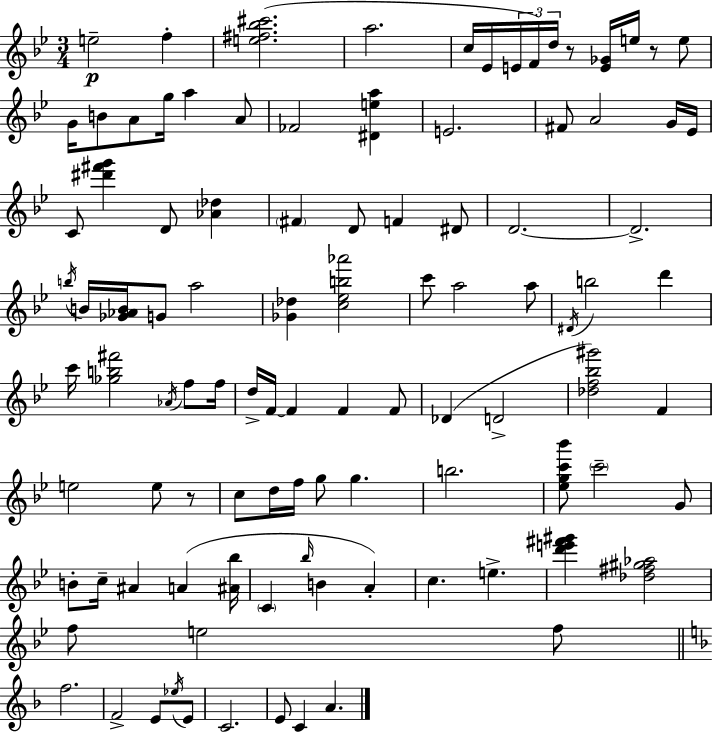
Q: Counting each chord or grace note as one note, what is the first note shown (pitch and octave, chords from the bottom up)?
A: E5